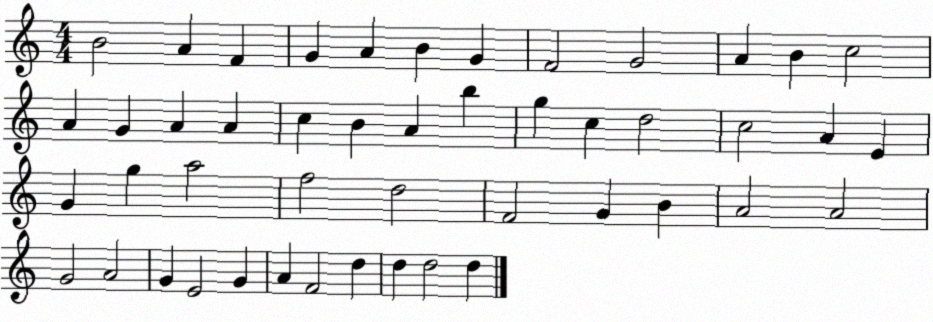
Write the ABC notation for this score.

X:1
T:
M:4/4
L:1/8
K:C
B4 A2 F2 | G2 A2 B2 G2 | F4 G4 | A2 B2 c4 |
A2 G2 A2 A2 | c2 B2 A2 b2 | g2 c2 d4 | c4 A2 E2 |
G2 g2 a4 | f4 d4 | F4 G2 B2 | A4 A4 |
G4 A4 | G2 E4 G2 | A2 F4 d2 | d2 d4 d2 |]